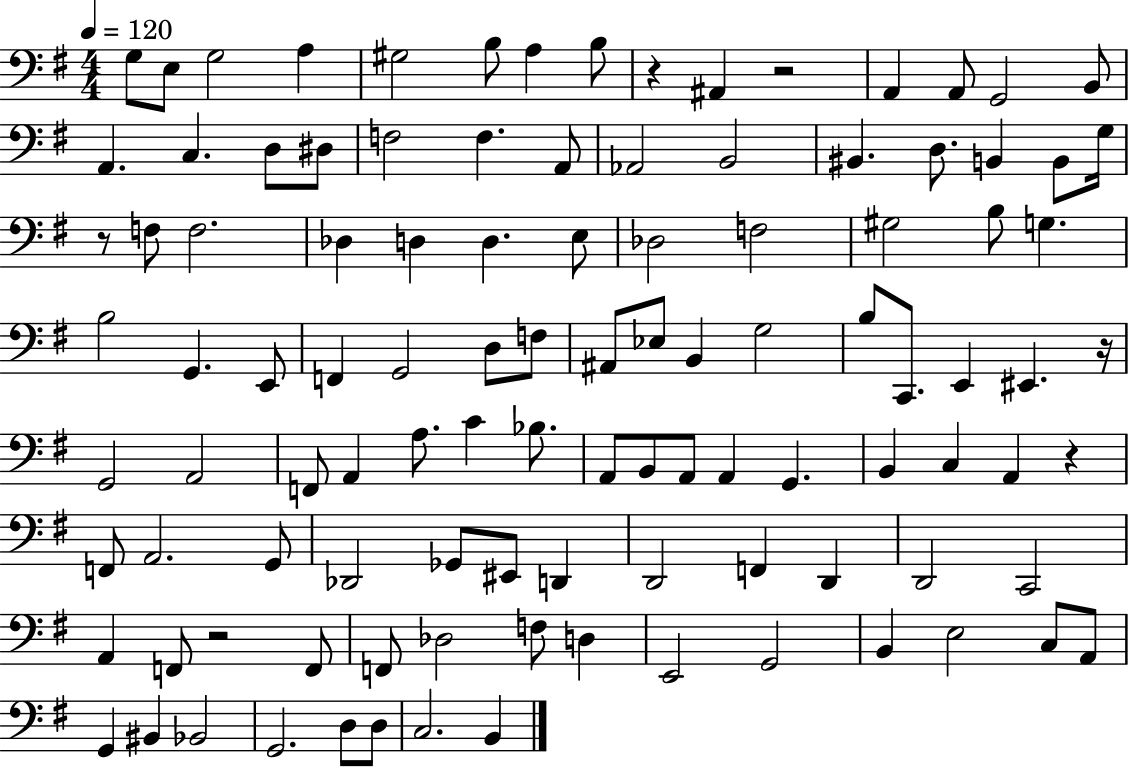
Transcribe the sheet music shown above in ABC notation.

X:1
T:
M:4/4
L:1/8
Q:1/4=120
K:G clef=bass
G, E, G,4 A,2 | ^G,4 B, A,2 B, | z2 ^A,,2 z4 | A,,2 A,, G,,4 B,, |
A,,3 C,3 D, ^D, | =F,4 =F,3 A,, | _A,,4 B,,4 | ^B,,3 D,3/2 =B,,2 =B,, G,/2 |
z =F, =F,6 | _D,2 =D,2 =D,3 E, | _D,4 =F,4 | ^G,4 B, =G,3 |
B,4 G,,3 E,, | =F,,2 G,,4 D, =F, | ^A,, _E, B,,2 G,4 | B, C,,3/2 E,,2 ^E,,3 z/2 |
G,,4 A,,4 | =F,, A,,2 A,3/2 C2 _B,3/2 | A,, B,, A,, A,,2 G,,3 | B,,2 C,2 A,,2 z2 |
=F,, A,,6 G,, | _D,,4 _G,, ^E,, =D,,2 | D,,4 =F,,2 D,,2 | D,,4 C,,4 |
A,,2 =F,, z4 =F,, | =F,, _D,4 =F, =D,2 | E,,4 G,,4 | B,,2 E,4 C, A,, |
G,,2 ^B,,2 _B,,4 | G,,6 D, D, | C,6 B,,2 |]